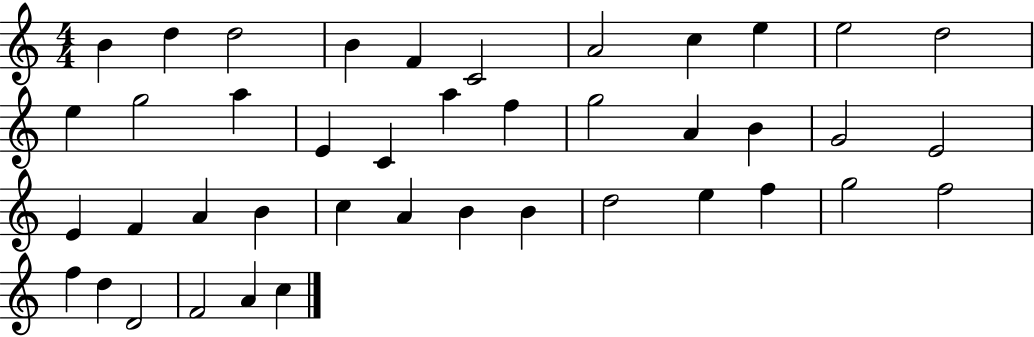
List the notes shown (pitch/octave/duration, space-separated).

B4/q D5/q D5/h B4/q F4/q C4/h A4/h C5/q E5/q E5/h D5/h E5/q G5/h A5/q E4/q C4/q A5/q F5/q G5/h A4/q B4/q G4/h E4/h E4/q F4/q A4/q B4/q C5/q A4/q B4/q B4/q D5/h E5/q F5/q G5/h F5/h F5/q D5/q D4/h F4/h A4/q C5/q